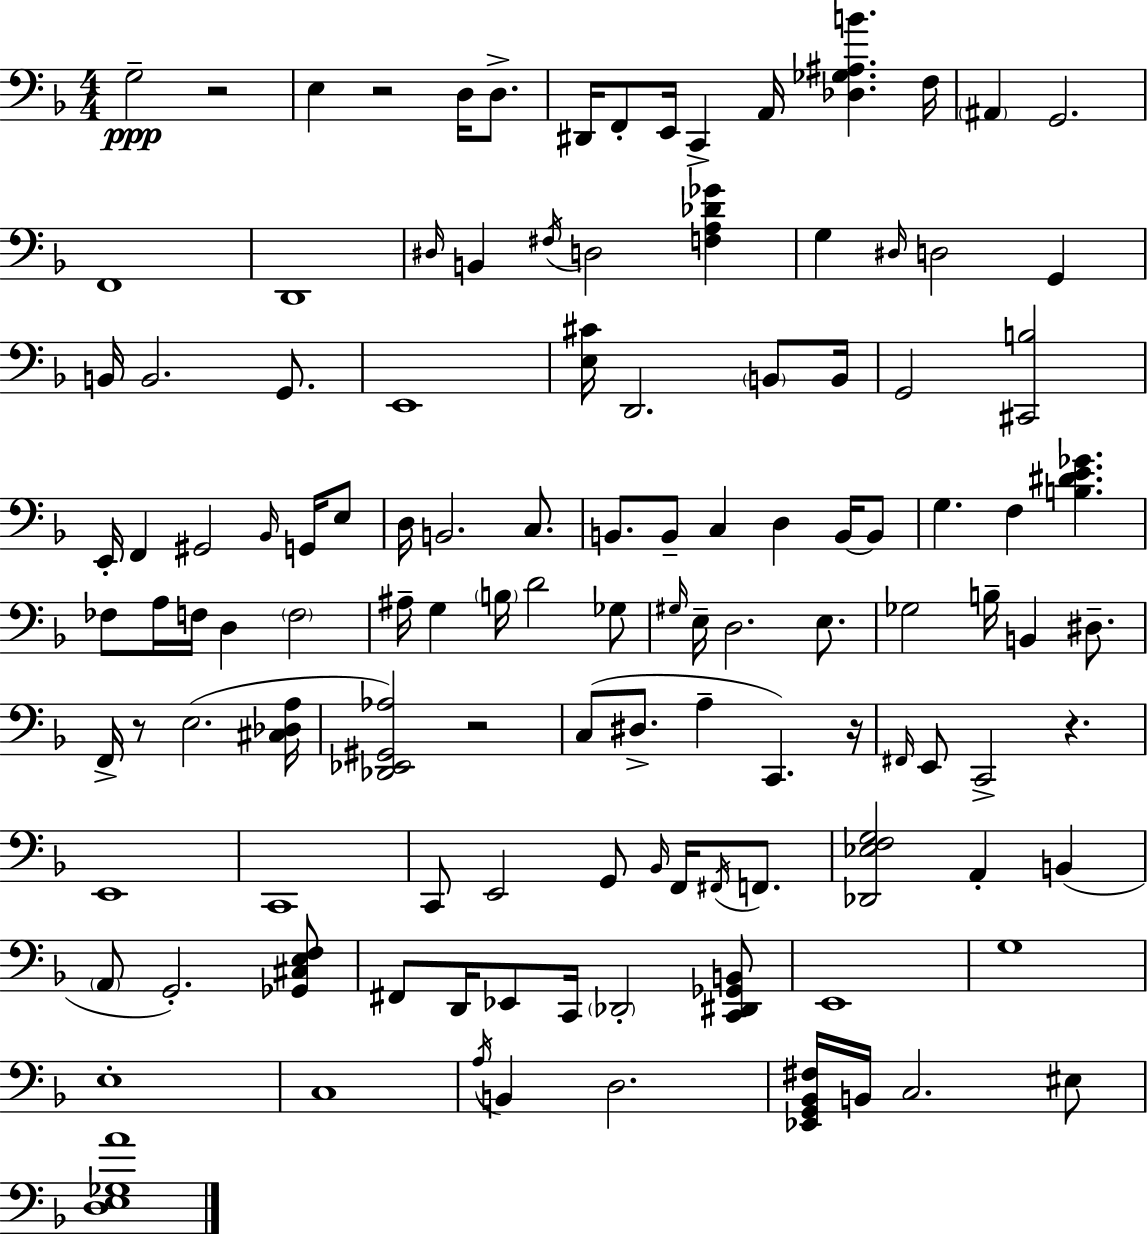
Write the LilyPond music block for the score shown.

{
  \clef bass
  \numericTimeSignature
  \time 4/4
  \key d \minor
  g2--\ppp r2 | e4 r2 d16 d8.-> | dis,16 f,8-. e,16 c,4-> a,16 <des ges ais b'>4. f16 | \parenthesize ais,4 g,2. | \break f,1 | d,1 | \grace { dis16 } b,4 \acciaccatura { fis16 } d2 <f a des' ges'>4 | g4 \grace { dis16 } d2 g,4 | \break b,16 b,2. g,8. | e,1 | <e cis'>16 d,2. \parenthesize b,8 b,16 | g,2 <cis, b>2 | \break e,16-. f,4 gis,2 \grace { bes,16 } g,16 e8 | d16 b,2. c8. | b,8. b,8-- c4 d4 b,16~ b,8 | g4. f4 <b dis' e' ges'>4. | \break fes8 a16 f16 d4 \parenthesize f2 | ais16-- g4 \parenthesize b16 d'2 ges8 | \grace { gis16 } e16-- d2. e8. | ges2 b16-- b,4 dis8.-- | \break f,16-> r8 e2.( <cis des a>16 | <des, ees, gis, aes>2) r2 | c8( dis8.-> a4-- c,4.) r16 | \grace { fis,16 } e,8 c,2-> r4. | \break e,1 | c,1 | c,8 e,2 g,8 \grace { bes,16 } f,16 \acciaccatura { fis,16 } f,8. | <des, ees f g>2 a,4-. b,4( | \break \parenthesize a,8 g,2.-.) <ges, cis e f>8 | fis,8 d,16 ees,8 c,16 \parenthesize des,2-. <c, dis, ges, b,>8 | e,1 | g1 | \break e1-. | c1 | \acciaccatura { a16 } b,4 d2. | <ees, g, bes, fis>16 b,16 c2. eis8 | \break <d e ges a'>1 | \bar "|."
}